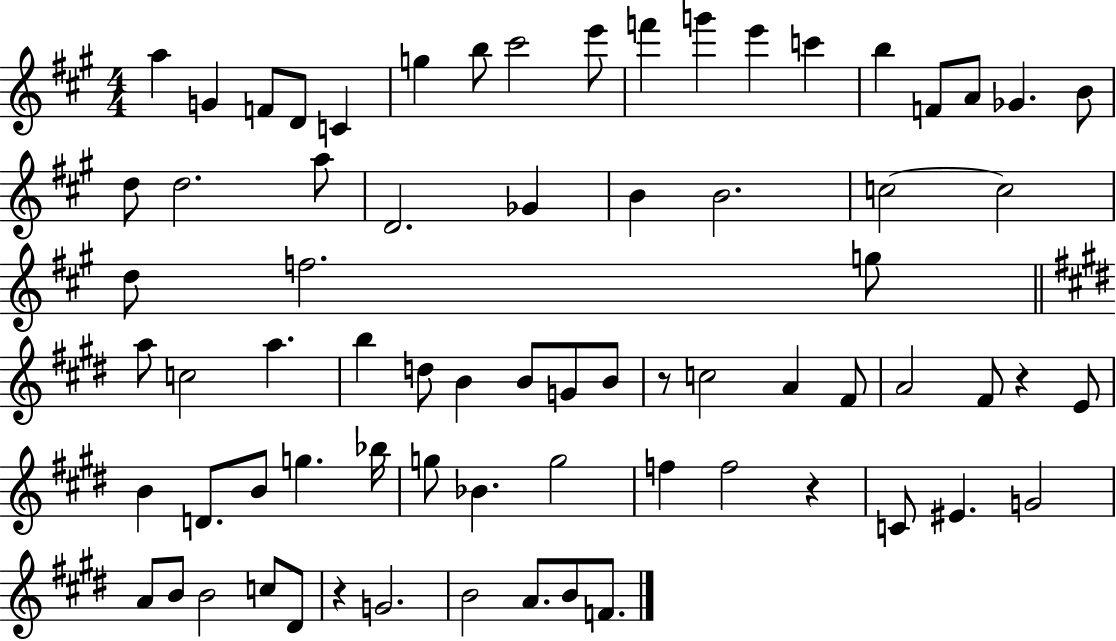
A5/q G4/q F4/e D4/e C4/q G5/q B5/e C#6/h E6/e F6/q G6/q E6/q C6/q B5/q F4/e A4/e Gb4/q. B4/e D5/e D5/h. A5/e D4/h. Gb4/q B4/q B4/h. C5/h C5/h D5/e F5/h. G5/e A5/e C5/h A5/q. B5/q D5/e B4/q B4/e G4/e B4/e R/e C5/h A4/q F#4/e A4/h F#4/e R/q E4/e B4/q D4/e. B4/e G5/q. Bb5/s G5/e Bb4/q. G5/h F5/q F5/h R/q C4/e E#4/q. G4/h A4/e B4/e B4/h C5/e D#4/e R/q G4/h. B4/h A4/e. B4/e F4/e.